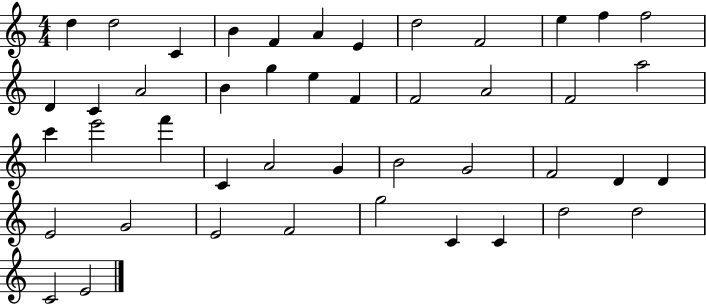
{
  \clef treble
  \numericTimeSignature
  \time 4/4
  \key c \major
  d''4 d''2 c'4 | b'4 f'4 a'4 e'4 | d''2 f'2 | e''4 f''4 f''2 | \break d'4 c'4 a'2 | b'4 g''4 e''4 f'4 | f'2 a'2 | f'2 a''2 | \break c'''4 e'''2 f'''4 | c'4 a'2 g'4 | b'2 g'2 | f'2 d'4 d'4 | \break e'2 g'2 | e'2 f'2 | g''2 c'4 c'4 | d''2 d''2 | \break c'2 e'2 | \bar "|."
}